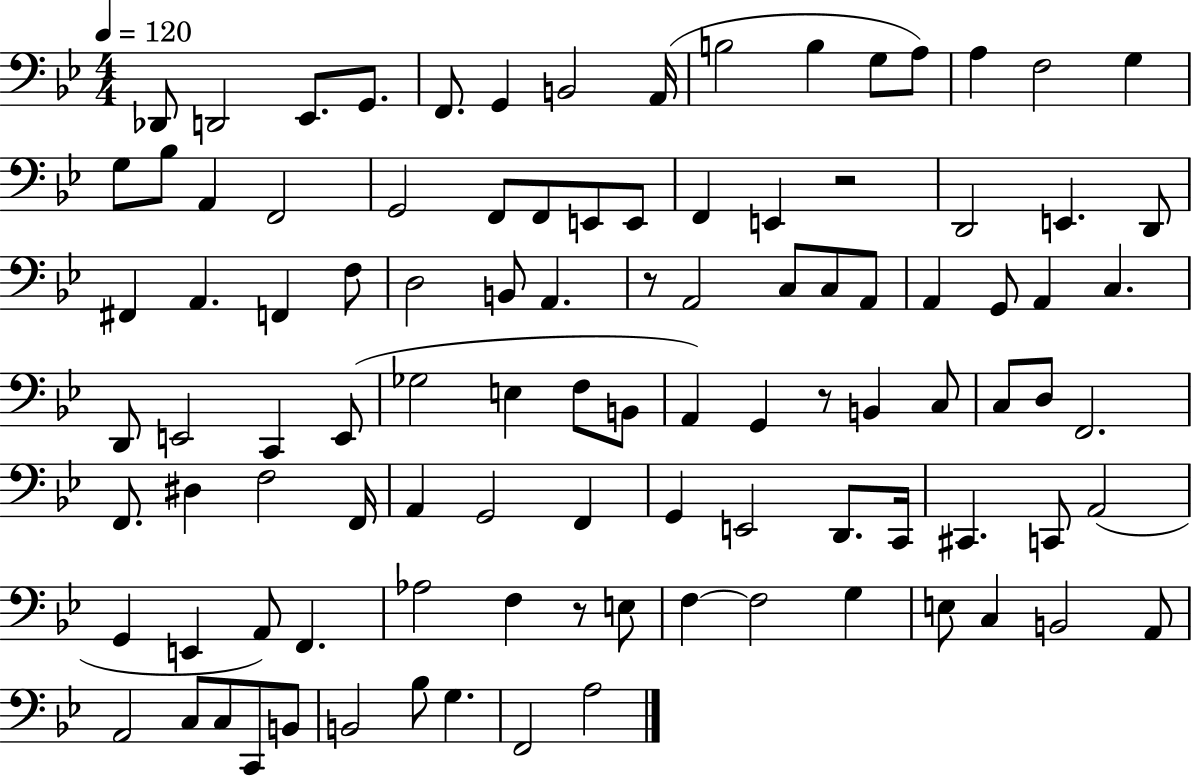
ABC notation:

X:1
T:
M:4/4
L:1/8
Q:1/4=120
K:Bb clef=bass
_D,, =D,,4 E,,3/2 G,,3/2 | F,,3/2 G,,2 =B,,4 (A,,/2 | =B,4 =B,2 G, A,) | A,2 F,4 G,2 |
G, B, A,,2 F,,4 | G,,4 F,, F,, =E,, =E,, | F,,2 =E,,2 z4 | D,,4 =E,,3 D,, |
^F,,2 A,,3 =F,,2 =F, | D,4 =B,, A,,3 | z A,,4 C, C, A,, | A,,2 G,, A,,2 C,3 |
D,, =E,,4 C,,2 (=E,, | _G,4 =E,2 F, =B,, | A,,2) G,,2 z =B,,2 C, | C, D, F,,6 |
F,,3/2 ^D,2 F,4 F,,/2 | A,,2 G,,4 F,,2 | G,,2 =E,,4 D,,3/2 C,,/2 | ^C,,3 =C,, (A,,4 |
G,,2 =E,,2 A,,) F,,3 | _A,4 F,2 z =E, | F,2- F,4 G,2 | =E, C,2 =B,,4 A,, |
A,,4 C, C, C,, =B,, | =B,,4 _B, G,3 | F,,4 A,4 |]